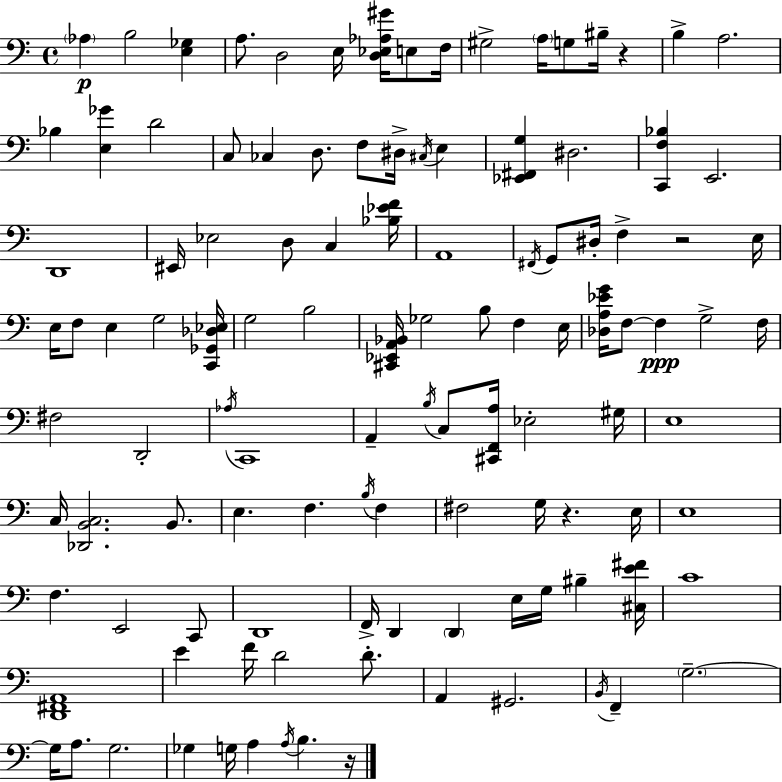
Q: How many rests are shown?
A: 4